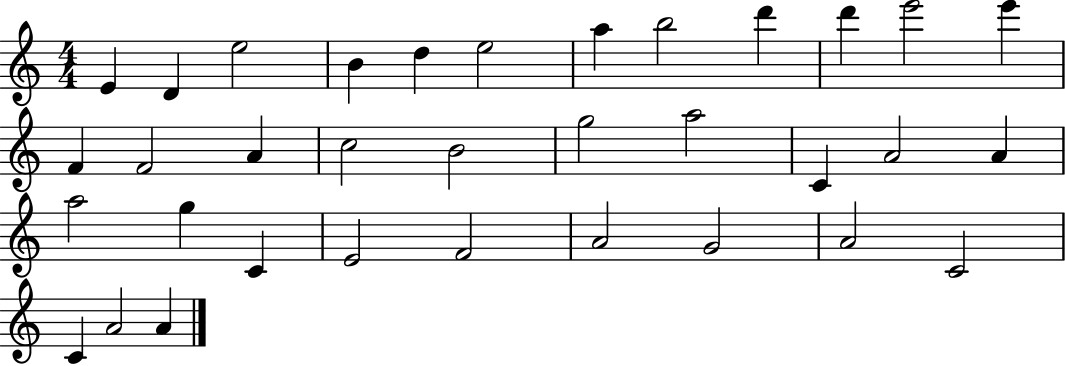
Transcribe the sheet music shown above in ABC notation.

X:1
T:
M:4/4
L:1/8
K:C
E2 D2 e4 | B2 d2 e4 | a2 b4 d'2 | d'2 e'4 e'2 |
F2 F4 A2 | c4 B4 | g4 a4 | C2 A4 A2 |
a4 g2 C2 | E4 F4 | A4 G4 | A4 C4 |
C2 A4 A2 |]